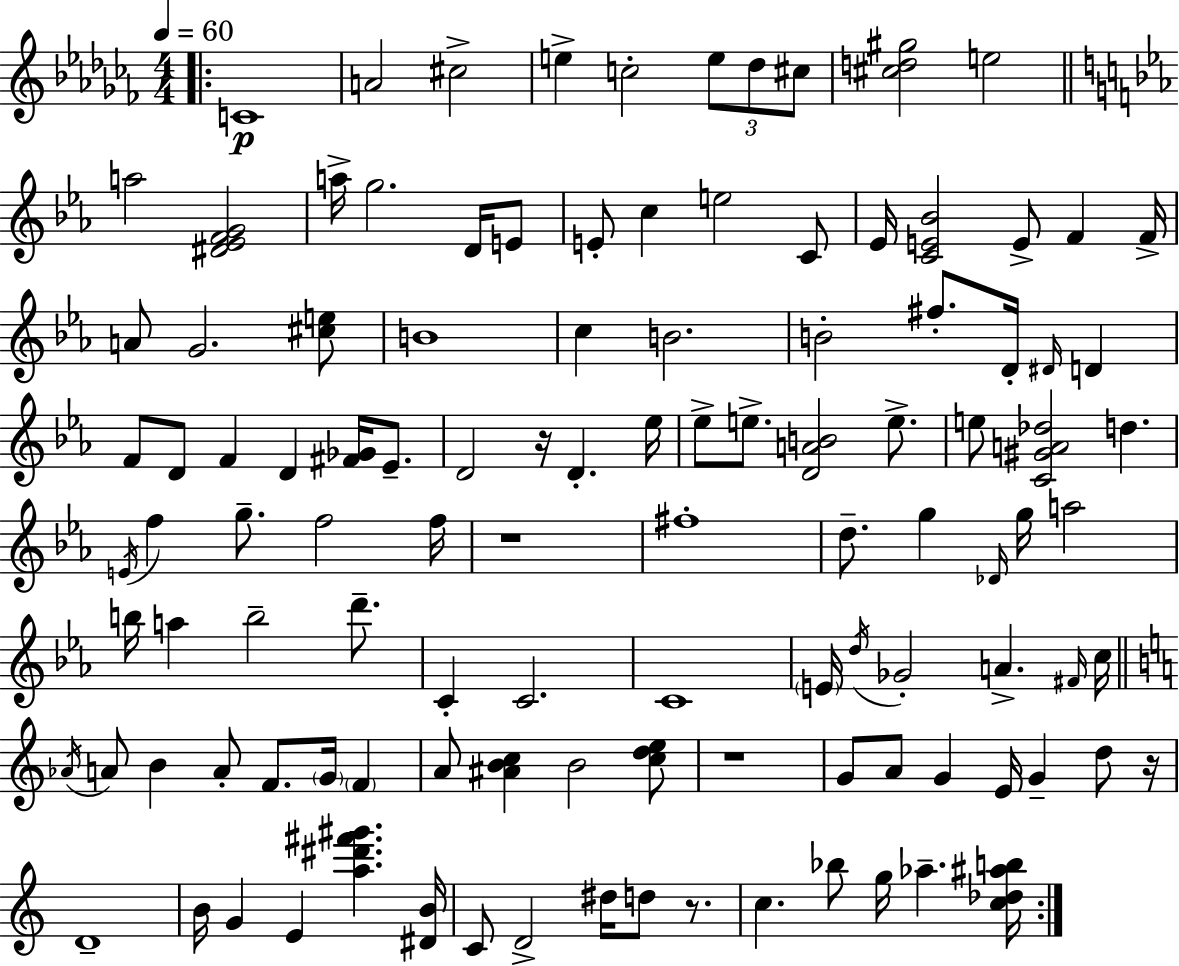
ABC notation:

X:1
T:
M:4/4
L:1/8
Q:1/4=60
K:Abm
|: !p!=C8 | =A4 !accent!^c4 | !accent!=e2 .=c4 (3=e d ^c | [^c=d^g]4 =e4 ||
K:Eb
=a4 [^DEFG]4 | !accent!=a/2 g6 D/2 =E | .=E c2 =e4 C | E/2 [C=EB]4 !accent!=E F2 !accent!F/2 |
=A G6 [^c=e] | =B8 | c2 =B6 | .=B4 .^f3/2 .D/2 {^D/2} =D2 |
F D F2 D2 [^F_G]/2 !tenuto!E3/2 | D4 z/2 .D3 e/2 | !accent!e !accent!=e3/2 [D=A=B]4 !accent!=e3/2 | =e [C^G=A_d]4 =d3 |
{/=E/2} f2 !tenuto!g3/2 f4 f/2 | z8 | .^f8 | !tenuto!d3/2 g2 {_D/2} g/2 =a4 |
=b/2 =a2 !tenuto!=b4 !tenuto!d'3/2 | .C2 C6 | C8 | =E/2 {/d/2} ._G4 !accent!=A3 {^F/2} c/2 ||
K:C
{/_A/2} =A B2 .=A F3/2 G/2 F2 | A [^ABc]2 B4 [cde] | z8 | G A G2 E/2 !tenuto!G2 d z/2 |
!tenuto!D8 | B/2 G2 E2 [a^d'^f'^g']3 [^DB]/2 | C !accent!D4 ^d/2 =d z3/2 | c3 _b g/2 !tenuto!_a3 [c_d^a=b]/2 :|